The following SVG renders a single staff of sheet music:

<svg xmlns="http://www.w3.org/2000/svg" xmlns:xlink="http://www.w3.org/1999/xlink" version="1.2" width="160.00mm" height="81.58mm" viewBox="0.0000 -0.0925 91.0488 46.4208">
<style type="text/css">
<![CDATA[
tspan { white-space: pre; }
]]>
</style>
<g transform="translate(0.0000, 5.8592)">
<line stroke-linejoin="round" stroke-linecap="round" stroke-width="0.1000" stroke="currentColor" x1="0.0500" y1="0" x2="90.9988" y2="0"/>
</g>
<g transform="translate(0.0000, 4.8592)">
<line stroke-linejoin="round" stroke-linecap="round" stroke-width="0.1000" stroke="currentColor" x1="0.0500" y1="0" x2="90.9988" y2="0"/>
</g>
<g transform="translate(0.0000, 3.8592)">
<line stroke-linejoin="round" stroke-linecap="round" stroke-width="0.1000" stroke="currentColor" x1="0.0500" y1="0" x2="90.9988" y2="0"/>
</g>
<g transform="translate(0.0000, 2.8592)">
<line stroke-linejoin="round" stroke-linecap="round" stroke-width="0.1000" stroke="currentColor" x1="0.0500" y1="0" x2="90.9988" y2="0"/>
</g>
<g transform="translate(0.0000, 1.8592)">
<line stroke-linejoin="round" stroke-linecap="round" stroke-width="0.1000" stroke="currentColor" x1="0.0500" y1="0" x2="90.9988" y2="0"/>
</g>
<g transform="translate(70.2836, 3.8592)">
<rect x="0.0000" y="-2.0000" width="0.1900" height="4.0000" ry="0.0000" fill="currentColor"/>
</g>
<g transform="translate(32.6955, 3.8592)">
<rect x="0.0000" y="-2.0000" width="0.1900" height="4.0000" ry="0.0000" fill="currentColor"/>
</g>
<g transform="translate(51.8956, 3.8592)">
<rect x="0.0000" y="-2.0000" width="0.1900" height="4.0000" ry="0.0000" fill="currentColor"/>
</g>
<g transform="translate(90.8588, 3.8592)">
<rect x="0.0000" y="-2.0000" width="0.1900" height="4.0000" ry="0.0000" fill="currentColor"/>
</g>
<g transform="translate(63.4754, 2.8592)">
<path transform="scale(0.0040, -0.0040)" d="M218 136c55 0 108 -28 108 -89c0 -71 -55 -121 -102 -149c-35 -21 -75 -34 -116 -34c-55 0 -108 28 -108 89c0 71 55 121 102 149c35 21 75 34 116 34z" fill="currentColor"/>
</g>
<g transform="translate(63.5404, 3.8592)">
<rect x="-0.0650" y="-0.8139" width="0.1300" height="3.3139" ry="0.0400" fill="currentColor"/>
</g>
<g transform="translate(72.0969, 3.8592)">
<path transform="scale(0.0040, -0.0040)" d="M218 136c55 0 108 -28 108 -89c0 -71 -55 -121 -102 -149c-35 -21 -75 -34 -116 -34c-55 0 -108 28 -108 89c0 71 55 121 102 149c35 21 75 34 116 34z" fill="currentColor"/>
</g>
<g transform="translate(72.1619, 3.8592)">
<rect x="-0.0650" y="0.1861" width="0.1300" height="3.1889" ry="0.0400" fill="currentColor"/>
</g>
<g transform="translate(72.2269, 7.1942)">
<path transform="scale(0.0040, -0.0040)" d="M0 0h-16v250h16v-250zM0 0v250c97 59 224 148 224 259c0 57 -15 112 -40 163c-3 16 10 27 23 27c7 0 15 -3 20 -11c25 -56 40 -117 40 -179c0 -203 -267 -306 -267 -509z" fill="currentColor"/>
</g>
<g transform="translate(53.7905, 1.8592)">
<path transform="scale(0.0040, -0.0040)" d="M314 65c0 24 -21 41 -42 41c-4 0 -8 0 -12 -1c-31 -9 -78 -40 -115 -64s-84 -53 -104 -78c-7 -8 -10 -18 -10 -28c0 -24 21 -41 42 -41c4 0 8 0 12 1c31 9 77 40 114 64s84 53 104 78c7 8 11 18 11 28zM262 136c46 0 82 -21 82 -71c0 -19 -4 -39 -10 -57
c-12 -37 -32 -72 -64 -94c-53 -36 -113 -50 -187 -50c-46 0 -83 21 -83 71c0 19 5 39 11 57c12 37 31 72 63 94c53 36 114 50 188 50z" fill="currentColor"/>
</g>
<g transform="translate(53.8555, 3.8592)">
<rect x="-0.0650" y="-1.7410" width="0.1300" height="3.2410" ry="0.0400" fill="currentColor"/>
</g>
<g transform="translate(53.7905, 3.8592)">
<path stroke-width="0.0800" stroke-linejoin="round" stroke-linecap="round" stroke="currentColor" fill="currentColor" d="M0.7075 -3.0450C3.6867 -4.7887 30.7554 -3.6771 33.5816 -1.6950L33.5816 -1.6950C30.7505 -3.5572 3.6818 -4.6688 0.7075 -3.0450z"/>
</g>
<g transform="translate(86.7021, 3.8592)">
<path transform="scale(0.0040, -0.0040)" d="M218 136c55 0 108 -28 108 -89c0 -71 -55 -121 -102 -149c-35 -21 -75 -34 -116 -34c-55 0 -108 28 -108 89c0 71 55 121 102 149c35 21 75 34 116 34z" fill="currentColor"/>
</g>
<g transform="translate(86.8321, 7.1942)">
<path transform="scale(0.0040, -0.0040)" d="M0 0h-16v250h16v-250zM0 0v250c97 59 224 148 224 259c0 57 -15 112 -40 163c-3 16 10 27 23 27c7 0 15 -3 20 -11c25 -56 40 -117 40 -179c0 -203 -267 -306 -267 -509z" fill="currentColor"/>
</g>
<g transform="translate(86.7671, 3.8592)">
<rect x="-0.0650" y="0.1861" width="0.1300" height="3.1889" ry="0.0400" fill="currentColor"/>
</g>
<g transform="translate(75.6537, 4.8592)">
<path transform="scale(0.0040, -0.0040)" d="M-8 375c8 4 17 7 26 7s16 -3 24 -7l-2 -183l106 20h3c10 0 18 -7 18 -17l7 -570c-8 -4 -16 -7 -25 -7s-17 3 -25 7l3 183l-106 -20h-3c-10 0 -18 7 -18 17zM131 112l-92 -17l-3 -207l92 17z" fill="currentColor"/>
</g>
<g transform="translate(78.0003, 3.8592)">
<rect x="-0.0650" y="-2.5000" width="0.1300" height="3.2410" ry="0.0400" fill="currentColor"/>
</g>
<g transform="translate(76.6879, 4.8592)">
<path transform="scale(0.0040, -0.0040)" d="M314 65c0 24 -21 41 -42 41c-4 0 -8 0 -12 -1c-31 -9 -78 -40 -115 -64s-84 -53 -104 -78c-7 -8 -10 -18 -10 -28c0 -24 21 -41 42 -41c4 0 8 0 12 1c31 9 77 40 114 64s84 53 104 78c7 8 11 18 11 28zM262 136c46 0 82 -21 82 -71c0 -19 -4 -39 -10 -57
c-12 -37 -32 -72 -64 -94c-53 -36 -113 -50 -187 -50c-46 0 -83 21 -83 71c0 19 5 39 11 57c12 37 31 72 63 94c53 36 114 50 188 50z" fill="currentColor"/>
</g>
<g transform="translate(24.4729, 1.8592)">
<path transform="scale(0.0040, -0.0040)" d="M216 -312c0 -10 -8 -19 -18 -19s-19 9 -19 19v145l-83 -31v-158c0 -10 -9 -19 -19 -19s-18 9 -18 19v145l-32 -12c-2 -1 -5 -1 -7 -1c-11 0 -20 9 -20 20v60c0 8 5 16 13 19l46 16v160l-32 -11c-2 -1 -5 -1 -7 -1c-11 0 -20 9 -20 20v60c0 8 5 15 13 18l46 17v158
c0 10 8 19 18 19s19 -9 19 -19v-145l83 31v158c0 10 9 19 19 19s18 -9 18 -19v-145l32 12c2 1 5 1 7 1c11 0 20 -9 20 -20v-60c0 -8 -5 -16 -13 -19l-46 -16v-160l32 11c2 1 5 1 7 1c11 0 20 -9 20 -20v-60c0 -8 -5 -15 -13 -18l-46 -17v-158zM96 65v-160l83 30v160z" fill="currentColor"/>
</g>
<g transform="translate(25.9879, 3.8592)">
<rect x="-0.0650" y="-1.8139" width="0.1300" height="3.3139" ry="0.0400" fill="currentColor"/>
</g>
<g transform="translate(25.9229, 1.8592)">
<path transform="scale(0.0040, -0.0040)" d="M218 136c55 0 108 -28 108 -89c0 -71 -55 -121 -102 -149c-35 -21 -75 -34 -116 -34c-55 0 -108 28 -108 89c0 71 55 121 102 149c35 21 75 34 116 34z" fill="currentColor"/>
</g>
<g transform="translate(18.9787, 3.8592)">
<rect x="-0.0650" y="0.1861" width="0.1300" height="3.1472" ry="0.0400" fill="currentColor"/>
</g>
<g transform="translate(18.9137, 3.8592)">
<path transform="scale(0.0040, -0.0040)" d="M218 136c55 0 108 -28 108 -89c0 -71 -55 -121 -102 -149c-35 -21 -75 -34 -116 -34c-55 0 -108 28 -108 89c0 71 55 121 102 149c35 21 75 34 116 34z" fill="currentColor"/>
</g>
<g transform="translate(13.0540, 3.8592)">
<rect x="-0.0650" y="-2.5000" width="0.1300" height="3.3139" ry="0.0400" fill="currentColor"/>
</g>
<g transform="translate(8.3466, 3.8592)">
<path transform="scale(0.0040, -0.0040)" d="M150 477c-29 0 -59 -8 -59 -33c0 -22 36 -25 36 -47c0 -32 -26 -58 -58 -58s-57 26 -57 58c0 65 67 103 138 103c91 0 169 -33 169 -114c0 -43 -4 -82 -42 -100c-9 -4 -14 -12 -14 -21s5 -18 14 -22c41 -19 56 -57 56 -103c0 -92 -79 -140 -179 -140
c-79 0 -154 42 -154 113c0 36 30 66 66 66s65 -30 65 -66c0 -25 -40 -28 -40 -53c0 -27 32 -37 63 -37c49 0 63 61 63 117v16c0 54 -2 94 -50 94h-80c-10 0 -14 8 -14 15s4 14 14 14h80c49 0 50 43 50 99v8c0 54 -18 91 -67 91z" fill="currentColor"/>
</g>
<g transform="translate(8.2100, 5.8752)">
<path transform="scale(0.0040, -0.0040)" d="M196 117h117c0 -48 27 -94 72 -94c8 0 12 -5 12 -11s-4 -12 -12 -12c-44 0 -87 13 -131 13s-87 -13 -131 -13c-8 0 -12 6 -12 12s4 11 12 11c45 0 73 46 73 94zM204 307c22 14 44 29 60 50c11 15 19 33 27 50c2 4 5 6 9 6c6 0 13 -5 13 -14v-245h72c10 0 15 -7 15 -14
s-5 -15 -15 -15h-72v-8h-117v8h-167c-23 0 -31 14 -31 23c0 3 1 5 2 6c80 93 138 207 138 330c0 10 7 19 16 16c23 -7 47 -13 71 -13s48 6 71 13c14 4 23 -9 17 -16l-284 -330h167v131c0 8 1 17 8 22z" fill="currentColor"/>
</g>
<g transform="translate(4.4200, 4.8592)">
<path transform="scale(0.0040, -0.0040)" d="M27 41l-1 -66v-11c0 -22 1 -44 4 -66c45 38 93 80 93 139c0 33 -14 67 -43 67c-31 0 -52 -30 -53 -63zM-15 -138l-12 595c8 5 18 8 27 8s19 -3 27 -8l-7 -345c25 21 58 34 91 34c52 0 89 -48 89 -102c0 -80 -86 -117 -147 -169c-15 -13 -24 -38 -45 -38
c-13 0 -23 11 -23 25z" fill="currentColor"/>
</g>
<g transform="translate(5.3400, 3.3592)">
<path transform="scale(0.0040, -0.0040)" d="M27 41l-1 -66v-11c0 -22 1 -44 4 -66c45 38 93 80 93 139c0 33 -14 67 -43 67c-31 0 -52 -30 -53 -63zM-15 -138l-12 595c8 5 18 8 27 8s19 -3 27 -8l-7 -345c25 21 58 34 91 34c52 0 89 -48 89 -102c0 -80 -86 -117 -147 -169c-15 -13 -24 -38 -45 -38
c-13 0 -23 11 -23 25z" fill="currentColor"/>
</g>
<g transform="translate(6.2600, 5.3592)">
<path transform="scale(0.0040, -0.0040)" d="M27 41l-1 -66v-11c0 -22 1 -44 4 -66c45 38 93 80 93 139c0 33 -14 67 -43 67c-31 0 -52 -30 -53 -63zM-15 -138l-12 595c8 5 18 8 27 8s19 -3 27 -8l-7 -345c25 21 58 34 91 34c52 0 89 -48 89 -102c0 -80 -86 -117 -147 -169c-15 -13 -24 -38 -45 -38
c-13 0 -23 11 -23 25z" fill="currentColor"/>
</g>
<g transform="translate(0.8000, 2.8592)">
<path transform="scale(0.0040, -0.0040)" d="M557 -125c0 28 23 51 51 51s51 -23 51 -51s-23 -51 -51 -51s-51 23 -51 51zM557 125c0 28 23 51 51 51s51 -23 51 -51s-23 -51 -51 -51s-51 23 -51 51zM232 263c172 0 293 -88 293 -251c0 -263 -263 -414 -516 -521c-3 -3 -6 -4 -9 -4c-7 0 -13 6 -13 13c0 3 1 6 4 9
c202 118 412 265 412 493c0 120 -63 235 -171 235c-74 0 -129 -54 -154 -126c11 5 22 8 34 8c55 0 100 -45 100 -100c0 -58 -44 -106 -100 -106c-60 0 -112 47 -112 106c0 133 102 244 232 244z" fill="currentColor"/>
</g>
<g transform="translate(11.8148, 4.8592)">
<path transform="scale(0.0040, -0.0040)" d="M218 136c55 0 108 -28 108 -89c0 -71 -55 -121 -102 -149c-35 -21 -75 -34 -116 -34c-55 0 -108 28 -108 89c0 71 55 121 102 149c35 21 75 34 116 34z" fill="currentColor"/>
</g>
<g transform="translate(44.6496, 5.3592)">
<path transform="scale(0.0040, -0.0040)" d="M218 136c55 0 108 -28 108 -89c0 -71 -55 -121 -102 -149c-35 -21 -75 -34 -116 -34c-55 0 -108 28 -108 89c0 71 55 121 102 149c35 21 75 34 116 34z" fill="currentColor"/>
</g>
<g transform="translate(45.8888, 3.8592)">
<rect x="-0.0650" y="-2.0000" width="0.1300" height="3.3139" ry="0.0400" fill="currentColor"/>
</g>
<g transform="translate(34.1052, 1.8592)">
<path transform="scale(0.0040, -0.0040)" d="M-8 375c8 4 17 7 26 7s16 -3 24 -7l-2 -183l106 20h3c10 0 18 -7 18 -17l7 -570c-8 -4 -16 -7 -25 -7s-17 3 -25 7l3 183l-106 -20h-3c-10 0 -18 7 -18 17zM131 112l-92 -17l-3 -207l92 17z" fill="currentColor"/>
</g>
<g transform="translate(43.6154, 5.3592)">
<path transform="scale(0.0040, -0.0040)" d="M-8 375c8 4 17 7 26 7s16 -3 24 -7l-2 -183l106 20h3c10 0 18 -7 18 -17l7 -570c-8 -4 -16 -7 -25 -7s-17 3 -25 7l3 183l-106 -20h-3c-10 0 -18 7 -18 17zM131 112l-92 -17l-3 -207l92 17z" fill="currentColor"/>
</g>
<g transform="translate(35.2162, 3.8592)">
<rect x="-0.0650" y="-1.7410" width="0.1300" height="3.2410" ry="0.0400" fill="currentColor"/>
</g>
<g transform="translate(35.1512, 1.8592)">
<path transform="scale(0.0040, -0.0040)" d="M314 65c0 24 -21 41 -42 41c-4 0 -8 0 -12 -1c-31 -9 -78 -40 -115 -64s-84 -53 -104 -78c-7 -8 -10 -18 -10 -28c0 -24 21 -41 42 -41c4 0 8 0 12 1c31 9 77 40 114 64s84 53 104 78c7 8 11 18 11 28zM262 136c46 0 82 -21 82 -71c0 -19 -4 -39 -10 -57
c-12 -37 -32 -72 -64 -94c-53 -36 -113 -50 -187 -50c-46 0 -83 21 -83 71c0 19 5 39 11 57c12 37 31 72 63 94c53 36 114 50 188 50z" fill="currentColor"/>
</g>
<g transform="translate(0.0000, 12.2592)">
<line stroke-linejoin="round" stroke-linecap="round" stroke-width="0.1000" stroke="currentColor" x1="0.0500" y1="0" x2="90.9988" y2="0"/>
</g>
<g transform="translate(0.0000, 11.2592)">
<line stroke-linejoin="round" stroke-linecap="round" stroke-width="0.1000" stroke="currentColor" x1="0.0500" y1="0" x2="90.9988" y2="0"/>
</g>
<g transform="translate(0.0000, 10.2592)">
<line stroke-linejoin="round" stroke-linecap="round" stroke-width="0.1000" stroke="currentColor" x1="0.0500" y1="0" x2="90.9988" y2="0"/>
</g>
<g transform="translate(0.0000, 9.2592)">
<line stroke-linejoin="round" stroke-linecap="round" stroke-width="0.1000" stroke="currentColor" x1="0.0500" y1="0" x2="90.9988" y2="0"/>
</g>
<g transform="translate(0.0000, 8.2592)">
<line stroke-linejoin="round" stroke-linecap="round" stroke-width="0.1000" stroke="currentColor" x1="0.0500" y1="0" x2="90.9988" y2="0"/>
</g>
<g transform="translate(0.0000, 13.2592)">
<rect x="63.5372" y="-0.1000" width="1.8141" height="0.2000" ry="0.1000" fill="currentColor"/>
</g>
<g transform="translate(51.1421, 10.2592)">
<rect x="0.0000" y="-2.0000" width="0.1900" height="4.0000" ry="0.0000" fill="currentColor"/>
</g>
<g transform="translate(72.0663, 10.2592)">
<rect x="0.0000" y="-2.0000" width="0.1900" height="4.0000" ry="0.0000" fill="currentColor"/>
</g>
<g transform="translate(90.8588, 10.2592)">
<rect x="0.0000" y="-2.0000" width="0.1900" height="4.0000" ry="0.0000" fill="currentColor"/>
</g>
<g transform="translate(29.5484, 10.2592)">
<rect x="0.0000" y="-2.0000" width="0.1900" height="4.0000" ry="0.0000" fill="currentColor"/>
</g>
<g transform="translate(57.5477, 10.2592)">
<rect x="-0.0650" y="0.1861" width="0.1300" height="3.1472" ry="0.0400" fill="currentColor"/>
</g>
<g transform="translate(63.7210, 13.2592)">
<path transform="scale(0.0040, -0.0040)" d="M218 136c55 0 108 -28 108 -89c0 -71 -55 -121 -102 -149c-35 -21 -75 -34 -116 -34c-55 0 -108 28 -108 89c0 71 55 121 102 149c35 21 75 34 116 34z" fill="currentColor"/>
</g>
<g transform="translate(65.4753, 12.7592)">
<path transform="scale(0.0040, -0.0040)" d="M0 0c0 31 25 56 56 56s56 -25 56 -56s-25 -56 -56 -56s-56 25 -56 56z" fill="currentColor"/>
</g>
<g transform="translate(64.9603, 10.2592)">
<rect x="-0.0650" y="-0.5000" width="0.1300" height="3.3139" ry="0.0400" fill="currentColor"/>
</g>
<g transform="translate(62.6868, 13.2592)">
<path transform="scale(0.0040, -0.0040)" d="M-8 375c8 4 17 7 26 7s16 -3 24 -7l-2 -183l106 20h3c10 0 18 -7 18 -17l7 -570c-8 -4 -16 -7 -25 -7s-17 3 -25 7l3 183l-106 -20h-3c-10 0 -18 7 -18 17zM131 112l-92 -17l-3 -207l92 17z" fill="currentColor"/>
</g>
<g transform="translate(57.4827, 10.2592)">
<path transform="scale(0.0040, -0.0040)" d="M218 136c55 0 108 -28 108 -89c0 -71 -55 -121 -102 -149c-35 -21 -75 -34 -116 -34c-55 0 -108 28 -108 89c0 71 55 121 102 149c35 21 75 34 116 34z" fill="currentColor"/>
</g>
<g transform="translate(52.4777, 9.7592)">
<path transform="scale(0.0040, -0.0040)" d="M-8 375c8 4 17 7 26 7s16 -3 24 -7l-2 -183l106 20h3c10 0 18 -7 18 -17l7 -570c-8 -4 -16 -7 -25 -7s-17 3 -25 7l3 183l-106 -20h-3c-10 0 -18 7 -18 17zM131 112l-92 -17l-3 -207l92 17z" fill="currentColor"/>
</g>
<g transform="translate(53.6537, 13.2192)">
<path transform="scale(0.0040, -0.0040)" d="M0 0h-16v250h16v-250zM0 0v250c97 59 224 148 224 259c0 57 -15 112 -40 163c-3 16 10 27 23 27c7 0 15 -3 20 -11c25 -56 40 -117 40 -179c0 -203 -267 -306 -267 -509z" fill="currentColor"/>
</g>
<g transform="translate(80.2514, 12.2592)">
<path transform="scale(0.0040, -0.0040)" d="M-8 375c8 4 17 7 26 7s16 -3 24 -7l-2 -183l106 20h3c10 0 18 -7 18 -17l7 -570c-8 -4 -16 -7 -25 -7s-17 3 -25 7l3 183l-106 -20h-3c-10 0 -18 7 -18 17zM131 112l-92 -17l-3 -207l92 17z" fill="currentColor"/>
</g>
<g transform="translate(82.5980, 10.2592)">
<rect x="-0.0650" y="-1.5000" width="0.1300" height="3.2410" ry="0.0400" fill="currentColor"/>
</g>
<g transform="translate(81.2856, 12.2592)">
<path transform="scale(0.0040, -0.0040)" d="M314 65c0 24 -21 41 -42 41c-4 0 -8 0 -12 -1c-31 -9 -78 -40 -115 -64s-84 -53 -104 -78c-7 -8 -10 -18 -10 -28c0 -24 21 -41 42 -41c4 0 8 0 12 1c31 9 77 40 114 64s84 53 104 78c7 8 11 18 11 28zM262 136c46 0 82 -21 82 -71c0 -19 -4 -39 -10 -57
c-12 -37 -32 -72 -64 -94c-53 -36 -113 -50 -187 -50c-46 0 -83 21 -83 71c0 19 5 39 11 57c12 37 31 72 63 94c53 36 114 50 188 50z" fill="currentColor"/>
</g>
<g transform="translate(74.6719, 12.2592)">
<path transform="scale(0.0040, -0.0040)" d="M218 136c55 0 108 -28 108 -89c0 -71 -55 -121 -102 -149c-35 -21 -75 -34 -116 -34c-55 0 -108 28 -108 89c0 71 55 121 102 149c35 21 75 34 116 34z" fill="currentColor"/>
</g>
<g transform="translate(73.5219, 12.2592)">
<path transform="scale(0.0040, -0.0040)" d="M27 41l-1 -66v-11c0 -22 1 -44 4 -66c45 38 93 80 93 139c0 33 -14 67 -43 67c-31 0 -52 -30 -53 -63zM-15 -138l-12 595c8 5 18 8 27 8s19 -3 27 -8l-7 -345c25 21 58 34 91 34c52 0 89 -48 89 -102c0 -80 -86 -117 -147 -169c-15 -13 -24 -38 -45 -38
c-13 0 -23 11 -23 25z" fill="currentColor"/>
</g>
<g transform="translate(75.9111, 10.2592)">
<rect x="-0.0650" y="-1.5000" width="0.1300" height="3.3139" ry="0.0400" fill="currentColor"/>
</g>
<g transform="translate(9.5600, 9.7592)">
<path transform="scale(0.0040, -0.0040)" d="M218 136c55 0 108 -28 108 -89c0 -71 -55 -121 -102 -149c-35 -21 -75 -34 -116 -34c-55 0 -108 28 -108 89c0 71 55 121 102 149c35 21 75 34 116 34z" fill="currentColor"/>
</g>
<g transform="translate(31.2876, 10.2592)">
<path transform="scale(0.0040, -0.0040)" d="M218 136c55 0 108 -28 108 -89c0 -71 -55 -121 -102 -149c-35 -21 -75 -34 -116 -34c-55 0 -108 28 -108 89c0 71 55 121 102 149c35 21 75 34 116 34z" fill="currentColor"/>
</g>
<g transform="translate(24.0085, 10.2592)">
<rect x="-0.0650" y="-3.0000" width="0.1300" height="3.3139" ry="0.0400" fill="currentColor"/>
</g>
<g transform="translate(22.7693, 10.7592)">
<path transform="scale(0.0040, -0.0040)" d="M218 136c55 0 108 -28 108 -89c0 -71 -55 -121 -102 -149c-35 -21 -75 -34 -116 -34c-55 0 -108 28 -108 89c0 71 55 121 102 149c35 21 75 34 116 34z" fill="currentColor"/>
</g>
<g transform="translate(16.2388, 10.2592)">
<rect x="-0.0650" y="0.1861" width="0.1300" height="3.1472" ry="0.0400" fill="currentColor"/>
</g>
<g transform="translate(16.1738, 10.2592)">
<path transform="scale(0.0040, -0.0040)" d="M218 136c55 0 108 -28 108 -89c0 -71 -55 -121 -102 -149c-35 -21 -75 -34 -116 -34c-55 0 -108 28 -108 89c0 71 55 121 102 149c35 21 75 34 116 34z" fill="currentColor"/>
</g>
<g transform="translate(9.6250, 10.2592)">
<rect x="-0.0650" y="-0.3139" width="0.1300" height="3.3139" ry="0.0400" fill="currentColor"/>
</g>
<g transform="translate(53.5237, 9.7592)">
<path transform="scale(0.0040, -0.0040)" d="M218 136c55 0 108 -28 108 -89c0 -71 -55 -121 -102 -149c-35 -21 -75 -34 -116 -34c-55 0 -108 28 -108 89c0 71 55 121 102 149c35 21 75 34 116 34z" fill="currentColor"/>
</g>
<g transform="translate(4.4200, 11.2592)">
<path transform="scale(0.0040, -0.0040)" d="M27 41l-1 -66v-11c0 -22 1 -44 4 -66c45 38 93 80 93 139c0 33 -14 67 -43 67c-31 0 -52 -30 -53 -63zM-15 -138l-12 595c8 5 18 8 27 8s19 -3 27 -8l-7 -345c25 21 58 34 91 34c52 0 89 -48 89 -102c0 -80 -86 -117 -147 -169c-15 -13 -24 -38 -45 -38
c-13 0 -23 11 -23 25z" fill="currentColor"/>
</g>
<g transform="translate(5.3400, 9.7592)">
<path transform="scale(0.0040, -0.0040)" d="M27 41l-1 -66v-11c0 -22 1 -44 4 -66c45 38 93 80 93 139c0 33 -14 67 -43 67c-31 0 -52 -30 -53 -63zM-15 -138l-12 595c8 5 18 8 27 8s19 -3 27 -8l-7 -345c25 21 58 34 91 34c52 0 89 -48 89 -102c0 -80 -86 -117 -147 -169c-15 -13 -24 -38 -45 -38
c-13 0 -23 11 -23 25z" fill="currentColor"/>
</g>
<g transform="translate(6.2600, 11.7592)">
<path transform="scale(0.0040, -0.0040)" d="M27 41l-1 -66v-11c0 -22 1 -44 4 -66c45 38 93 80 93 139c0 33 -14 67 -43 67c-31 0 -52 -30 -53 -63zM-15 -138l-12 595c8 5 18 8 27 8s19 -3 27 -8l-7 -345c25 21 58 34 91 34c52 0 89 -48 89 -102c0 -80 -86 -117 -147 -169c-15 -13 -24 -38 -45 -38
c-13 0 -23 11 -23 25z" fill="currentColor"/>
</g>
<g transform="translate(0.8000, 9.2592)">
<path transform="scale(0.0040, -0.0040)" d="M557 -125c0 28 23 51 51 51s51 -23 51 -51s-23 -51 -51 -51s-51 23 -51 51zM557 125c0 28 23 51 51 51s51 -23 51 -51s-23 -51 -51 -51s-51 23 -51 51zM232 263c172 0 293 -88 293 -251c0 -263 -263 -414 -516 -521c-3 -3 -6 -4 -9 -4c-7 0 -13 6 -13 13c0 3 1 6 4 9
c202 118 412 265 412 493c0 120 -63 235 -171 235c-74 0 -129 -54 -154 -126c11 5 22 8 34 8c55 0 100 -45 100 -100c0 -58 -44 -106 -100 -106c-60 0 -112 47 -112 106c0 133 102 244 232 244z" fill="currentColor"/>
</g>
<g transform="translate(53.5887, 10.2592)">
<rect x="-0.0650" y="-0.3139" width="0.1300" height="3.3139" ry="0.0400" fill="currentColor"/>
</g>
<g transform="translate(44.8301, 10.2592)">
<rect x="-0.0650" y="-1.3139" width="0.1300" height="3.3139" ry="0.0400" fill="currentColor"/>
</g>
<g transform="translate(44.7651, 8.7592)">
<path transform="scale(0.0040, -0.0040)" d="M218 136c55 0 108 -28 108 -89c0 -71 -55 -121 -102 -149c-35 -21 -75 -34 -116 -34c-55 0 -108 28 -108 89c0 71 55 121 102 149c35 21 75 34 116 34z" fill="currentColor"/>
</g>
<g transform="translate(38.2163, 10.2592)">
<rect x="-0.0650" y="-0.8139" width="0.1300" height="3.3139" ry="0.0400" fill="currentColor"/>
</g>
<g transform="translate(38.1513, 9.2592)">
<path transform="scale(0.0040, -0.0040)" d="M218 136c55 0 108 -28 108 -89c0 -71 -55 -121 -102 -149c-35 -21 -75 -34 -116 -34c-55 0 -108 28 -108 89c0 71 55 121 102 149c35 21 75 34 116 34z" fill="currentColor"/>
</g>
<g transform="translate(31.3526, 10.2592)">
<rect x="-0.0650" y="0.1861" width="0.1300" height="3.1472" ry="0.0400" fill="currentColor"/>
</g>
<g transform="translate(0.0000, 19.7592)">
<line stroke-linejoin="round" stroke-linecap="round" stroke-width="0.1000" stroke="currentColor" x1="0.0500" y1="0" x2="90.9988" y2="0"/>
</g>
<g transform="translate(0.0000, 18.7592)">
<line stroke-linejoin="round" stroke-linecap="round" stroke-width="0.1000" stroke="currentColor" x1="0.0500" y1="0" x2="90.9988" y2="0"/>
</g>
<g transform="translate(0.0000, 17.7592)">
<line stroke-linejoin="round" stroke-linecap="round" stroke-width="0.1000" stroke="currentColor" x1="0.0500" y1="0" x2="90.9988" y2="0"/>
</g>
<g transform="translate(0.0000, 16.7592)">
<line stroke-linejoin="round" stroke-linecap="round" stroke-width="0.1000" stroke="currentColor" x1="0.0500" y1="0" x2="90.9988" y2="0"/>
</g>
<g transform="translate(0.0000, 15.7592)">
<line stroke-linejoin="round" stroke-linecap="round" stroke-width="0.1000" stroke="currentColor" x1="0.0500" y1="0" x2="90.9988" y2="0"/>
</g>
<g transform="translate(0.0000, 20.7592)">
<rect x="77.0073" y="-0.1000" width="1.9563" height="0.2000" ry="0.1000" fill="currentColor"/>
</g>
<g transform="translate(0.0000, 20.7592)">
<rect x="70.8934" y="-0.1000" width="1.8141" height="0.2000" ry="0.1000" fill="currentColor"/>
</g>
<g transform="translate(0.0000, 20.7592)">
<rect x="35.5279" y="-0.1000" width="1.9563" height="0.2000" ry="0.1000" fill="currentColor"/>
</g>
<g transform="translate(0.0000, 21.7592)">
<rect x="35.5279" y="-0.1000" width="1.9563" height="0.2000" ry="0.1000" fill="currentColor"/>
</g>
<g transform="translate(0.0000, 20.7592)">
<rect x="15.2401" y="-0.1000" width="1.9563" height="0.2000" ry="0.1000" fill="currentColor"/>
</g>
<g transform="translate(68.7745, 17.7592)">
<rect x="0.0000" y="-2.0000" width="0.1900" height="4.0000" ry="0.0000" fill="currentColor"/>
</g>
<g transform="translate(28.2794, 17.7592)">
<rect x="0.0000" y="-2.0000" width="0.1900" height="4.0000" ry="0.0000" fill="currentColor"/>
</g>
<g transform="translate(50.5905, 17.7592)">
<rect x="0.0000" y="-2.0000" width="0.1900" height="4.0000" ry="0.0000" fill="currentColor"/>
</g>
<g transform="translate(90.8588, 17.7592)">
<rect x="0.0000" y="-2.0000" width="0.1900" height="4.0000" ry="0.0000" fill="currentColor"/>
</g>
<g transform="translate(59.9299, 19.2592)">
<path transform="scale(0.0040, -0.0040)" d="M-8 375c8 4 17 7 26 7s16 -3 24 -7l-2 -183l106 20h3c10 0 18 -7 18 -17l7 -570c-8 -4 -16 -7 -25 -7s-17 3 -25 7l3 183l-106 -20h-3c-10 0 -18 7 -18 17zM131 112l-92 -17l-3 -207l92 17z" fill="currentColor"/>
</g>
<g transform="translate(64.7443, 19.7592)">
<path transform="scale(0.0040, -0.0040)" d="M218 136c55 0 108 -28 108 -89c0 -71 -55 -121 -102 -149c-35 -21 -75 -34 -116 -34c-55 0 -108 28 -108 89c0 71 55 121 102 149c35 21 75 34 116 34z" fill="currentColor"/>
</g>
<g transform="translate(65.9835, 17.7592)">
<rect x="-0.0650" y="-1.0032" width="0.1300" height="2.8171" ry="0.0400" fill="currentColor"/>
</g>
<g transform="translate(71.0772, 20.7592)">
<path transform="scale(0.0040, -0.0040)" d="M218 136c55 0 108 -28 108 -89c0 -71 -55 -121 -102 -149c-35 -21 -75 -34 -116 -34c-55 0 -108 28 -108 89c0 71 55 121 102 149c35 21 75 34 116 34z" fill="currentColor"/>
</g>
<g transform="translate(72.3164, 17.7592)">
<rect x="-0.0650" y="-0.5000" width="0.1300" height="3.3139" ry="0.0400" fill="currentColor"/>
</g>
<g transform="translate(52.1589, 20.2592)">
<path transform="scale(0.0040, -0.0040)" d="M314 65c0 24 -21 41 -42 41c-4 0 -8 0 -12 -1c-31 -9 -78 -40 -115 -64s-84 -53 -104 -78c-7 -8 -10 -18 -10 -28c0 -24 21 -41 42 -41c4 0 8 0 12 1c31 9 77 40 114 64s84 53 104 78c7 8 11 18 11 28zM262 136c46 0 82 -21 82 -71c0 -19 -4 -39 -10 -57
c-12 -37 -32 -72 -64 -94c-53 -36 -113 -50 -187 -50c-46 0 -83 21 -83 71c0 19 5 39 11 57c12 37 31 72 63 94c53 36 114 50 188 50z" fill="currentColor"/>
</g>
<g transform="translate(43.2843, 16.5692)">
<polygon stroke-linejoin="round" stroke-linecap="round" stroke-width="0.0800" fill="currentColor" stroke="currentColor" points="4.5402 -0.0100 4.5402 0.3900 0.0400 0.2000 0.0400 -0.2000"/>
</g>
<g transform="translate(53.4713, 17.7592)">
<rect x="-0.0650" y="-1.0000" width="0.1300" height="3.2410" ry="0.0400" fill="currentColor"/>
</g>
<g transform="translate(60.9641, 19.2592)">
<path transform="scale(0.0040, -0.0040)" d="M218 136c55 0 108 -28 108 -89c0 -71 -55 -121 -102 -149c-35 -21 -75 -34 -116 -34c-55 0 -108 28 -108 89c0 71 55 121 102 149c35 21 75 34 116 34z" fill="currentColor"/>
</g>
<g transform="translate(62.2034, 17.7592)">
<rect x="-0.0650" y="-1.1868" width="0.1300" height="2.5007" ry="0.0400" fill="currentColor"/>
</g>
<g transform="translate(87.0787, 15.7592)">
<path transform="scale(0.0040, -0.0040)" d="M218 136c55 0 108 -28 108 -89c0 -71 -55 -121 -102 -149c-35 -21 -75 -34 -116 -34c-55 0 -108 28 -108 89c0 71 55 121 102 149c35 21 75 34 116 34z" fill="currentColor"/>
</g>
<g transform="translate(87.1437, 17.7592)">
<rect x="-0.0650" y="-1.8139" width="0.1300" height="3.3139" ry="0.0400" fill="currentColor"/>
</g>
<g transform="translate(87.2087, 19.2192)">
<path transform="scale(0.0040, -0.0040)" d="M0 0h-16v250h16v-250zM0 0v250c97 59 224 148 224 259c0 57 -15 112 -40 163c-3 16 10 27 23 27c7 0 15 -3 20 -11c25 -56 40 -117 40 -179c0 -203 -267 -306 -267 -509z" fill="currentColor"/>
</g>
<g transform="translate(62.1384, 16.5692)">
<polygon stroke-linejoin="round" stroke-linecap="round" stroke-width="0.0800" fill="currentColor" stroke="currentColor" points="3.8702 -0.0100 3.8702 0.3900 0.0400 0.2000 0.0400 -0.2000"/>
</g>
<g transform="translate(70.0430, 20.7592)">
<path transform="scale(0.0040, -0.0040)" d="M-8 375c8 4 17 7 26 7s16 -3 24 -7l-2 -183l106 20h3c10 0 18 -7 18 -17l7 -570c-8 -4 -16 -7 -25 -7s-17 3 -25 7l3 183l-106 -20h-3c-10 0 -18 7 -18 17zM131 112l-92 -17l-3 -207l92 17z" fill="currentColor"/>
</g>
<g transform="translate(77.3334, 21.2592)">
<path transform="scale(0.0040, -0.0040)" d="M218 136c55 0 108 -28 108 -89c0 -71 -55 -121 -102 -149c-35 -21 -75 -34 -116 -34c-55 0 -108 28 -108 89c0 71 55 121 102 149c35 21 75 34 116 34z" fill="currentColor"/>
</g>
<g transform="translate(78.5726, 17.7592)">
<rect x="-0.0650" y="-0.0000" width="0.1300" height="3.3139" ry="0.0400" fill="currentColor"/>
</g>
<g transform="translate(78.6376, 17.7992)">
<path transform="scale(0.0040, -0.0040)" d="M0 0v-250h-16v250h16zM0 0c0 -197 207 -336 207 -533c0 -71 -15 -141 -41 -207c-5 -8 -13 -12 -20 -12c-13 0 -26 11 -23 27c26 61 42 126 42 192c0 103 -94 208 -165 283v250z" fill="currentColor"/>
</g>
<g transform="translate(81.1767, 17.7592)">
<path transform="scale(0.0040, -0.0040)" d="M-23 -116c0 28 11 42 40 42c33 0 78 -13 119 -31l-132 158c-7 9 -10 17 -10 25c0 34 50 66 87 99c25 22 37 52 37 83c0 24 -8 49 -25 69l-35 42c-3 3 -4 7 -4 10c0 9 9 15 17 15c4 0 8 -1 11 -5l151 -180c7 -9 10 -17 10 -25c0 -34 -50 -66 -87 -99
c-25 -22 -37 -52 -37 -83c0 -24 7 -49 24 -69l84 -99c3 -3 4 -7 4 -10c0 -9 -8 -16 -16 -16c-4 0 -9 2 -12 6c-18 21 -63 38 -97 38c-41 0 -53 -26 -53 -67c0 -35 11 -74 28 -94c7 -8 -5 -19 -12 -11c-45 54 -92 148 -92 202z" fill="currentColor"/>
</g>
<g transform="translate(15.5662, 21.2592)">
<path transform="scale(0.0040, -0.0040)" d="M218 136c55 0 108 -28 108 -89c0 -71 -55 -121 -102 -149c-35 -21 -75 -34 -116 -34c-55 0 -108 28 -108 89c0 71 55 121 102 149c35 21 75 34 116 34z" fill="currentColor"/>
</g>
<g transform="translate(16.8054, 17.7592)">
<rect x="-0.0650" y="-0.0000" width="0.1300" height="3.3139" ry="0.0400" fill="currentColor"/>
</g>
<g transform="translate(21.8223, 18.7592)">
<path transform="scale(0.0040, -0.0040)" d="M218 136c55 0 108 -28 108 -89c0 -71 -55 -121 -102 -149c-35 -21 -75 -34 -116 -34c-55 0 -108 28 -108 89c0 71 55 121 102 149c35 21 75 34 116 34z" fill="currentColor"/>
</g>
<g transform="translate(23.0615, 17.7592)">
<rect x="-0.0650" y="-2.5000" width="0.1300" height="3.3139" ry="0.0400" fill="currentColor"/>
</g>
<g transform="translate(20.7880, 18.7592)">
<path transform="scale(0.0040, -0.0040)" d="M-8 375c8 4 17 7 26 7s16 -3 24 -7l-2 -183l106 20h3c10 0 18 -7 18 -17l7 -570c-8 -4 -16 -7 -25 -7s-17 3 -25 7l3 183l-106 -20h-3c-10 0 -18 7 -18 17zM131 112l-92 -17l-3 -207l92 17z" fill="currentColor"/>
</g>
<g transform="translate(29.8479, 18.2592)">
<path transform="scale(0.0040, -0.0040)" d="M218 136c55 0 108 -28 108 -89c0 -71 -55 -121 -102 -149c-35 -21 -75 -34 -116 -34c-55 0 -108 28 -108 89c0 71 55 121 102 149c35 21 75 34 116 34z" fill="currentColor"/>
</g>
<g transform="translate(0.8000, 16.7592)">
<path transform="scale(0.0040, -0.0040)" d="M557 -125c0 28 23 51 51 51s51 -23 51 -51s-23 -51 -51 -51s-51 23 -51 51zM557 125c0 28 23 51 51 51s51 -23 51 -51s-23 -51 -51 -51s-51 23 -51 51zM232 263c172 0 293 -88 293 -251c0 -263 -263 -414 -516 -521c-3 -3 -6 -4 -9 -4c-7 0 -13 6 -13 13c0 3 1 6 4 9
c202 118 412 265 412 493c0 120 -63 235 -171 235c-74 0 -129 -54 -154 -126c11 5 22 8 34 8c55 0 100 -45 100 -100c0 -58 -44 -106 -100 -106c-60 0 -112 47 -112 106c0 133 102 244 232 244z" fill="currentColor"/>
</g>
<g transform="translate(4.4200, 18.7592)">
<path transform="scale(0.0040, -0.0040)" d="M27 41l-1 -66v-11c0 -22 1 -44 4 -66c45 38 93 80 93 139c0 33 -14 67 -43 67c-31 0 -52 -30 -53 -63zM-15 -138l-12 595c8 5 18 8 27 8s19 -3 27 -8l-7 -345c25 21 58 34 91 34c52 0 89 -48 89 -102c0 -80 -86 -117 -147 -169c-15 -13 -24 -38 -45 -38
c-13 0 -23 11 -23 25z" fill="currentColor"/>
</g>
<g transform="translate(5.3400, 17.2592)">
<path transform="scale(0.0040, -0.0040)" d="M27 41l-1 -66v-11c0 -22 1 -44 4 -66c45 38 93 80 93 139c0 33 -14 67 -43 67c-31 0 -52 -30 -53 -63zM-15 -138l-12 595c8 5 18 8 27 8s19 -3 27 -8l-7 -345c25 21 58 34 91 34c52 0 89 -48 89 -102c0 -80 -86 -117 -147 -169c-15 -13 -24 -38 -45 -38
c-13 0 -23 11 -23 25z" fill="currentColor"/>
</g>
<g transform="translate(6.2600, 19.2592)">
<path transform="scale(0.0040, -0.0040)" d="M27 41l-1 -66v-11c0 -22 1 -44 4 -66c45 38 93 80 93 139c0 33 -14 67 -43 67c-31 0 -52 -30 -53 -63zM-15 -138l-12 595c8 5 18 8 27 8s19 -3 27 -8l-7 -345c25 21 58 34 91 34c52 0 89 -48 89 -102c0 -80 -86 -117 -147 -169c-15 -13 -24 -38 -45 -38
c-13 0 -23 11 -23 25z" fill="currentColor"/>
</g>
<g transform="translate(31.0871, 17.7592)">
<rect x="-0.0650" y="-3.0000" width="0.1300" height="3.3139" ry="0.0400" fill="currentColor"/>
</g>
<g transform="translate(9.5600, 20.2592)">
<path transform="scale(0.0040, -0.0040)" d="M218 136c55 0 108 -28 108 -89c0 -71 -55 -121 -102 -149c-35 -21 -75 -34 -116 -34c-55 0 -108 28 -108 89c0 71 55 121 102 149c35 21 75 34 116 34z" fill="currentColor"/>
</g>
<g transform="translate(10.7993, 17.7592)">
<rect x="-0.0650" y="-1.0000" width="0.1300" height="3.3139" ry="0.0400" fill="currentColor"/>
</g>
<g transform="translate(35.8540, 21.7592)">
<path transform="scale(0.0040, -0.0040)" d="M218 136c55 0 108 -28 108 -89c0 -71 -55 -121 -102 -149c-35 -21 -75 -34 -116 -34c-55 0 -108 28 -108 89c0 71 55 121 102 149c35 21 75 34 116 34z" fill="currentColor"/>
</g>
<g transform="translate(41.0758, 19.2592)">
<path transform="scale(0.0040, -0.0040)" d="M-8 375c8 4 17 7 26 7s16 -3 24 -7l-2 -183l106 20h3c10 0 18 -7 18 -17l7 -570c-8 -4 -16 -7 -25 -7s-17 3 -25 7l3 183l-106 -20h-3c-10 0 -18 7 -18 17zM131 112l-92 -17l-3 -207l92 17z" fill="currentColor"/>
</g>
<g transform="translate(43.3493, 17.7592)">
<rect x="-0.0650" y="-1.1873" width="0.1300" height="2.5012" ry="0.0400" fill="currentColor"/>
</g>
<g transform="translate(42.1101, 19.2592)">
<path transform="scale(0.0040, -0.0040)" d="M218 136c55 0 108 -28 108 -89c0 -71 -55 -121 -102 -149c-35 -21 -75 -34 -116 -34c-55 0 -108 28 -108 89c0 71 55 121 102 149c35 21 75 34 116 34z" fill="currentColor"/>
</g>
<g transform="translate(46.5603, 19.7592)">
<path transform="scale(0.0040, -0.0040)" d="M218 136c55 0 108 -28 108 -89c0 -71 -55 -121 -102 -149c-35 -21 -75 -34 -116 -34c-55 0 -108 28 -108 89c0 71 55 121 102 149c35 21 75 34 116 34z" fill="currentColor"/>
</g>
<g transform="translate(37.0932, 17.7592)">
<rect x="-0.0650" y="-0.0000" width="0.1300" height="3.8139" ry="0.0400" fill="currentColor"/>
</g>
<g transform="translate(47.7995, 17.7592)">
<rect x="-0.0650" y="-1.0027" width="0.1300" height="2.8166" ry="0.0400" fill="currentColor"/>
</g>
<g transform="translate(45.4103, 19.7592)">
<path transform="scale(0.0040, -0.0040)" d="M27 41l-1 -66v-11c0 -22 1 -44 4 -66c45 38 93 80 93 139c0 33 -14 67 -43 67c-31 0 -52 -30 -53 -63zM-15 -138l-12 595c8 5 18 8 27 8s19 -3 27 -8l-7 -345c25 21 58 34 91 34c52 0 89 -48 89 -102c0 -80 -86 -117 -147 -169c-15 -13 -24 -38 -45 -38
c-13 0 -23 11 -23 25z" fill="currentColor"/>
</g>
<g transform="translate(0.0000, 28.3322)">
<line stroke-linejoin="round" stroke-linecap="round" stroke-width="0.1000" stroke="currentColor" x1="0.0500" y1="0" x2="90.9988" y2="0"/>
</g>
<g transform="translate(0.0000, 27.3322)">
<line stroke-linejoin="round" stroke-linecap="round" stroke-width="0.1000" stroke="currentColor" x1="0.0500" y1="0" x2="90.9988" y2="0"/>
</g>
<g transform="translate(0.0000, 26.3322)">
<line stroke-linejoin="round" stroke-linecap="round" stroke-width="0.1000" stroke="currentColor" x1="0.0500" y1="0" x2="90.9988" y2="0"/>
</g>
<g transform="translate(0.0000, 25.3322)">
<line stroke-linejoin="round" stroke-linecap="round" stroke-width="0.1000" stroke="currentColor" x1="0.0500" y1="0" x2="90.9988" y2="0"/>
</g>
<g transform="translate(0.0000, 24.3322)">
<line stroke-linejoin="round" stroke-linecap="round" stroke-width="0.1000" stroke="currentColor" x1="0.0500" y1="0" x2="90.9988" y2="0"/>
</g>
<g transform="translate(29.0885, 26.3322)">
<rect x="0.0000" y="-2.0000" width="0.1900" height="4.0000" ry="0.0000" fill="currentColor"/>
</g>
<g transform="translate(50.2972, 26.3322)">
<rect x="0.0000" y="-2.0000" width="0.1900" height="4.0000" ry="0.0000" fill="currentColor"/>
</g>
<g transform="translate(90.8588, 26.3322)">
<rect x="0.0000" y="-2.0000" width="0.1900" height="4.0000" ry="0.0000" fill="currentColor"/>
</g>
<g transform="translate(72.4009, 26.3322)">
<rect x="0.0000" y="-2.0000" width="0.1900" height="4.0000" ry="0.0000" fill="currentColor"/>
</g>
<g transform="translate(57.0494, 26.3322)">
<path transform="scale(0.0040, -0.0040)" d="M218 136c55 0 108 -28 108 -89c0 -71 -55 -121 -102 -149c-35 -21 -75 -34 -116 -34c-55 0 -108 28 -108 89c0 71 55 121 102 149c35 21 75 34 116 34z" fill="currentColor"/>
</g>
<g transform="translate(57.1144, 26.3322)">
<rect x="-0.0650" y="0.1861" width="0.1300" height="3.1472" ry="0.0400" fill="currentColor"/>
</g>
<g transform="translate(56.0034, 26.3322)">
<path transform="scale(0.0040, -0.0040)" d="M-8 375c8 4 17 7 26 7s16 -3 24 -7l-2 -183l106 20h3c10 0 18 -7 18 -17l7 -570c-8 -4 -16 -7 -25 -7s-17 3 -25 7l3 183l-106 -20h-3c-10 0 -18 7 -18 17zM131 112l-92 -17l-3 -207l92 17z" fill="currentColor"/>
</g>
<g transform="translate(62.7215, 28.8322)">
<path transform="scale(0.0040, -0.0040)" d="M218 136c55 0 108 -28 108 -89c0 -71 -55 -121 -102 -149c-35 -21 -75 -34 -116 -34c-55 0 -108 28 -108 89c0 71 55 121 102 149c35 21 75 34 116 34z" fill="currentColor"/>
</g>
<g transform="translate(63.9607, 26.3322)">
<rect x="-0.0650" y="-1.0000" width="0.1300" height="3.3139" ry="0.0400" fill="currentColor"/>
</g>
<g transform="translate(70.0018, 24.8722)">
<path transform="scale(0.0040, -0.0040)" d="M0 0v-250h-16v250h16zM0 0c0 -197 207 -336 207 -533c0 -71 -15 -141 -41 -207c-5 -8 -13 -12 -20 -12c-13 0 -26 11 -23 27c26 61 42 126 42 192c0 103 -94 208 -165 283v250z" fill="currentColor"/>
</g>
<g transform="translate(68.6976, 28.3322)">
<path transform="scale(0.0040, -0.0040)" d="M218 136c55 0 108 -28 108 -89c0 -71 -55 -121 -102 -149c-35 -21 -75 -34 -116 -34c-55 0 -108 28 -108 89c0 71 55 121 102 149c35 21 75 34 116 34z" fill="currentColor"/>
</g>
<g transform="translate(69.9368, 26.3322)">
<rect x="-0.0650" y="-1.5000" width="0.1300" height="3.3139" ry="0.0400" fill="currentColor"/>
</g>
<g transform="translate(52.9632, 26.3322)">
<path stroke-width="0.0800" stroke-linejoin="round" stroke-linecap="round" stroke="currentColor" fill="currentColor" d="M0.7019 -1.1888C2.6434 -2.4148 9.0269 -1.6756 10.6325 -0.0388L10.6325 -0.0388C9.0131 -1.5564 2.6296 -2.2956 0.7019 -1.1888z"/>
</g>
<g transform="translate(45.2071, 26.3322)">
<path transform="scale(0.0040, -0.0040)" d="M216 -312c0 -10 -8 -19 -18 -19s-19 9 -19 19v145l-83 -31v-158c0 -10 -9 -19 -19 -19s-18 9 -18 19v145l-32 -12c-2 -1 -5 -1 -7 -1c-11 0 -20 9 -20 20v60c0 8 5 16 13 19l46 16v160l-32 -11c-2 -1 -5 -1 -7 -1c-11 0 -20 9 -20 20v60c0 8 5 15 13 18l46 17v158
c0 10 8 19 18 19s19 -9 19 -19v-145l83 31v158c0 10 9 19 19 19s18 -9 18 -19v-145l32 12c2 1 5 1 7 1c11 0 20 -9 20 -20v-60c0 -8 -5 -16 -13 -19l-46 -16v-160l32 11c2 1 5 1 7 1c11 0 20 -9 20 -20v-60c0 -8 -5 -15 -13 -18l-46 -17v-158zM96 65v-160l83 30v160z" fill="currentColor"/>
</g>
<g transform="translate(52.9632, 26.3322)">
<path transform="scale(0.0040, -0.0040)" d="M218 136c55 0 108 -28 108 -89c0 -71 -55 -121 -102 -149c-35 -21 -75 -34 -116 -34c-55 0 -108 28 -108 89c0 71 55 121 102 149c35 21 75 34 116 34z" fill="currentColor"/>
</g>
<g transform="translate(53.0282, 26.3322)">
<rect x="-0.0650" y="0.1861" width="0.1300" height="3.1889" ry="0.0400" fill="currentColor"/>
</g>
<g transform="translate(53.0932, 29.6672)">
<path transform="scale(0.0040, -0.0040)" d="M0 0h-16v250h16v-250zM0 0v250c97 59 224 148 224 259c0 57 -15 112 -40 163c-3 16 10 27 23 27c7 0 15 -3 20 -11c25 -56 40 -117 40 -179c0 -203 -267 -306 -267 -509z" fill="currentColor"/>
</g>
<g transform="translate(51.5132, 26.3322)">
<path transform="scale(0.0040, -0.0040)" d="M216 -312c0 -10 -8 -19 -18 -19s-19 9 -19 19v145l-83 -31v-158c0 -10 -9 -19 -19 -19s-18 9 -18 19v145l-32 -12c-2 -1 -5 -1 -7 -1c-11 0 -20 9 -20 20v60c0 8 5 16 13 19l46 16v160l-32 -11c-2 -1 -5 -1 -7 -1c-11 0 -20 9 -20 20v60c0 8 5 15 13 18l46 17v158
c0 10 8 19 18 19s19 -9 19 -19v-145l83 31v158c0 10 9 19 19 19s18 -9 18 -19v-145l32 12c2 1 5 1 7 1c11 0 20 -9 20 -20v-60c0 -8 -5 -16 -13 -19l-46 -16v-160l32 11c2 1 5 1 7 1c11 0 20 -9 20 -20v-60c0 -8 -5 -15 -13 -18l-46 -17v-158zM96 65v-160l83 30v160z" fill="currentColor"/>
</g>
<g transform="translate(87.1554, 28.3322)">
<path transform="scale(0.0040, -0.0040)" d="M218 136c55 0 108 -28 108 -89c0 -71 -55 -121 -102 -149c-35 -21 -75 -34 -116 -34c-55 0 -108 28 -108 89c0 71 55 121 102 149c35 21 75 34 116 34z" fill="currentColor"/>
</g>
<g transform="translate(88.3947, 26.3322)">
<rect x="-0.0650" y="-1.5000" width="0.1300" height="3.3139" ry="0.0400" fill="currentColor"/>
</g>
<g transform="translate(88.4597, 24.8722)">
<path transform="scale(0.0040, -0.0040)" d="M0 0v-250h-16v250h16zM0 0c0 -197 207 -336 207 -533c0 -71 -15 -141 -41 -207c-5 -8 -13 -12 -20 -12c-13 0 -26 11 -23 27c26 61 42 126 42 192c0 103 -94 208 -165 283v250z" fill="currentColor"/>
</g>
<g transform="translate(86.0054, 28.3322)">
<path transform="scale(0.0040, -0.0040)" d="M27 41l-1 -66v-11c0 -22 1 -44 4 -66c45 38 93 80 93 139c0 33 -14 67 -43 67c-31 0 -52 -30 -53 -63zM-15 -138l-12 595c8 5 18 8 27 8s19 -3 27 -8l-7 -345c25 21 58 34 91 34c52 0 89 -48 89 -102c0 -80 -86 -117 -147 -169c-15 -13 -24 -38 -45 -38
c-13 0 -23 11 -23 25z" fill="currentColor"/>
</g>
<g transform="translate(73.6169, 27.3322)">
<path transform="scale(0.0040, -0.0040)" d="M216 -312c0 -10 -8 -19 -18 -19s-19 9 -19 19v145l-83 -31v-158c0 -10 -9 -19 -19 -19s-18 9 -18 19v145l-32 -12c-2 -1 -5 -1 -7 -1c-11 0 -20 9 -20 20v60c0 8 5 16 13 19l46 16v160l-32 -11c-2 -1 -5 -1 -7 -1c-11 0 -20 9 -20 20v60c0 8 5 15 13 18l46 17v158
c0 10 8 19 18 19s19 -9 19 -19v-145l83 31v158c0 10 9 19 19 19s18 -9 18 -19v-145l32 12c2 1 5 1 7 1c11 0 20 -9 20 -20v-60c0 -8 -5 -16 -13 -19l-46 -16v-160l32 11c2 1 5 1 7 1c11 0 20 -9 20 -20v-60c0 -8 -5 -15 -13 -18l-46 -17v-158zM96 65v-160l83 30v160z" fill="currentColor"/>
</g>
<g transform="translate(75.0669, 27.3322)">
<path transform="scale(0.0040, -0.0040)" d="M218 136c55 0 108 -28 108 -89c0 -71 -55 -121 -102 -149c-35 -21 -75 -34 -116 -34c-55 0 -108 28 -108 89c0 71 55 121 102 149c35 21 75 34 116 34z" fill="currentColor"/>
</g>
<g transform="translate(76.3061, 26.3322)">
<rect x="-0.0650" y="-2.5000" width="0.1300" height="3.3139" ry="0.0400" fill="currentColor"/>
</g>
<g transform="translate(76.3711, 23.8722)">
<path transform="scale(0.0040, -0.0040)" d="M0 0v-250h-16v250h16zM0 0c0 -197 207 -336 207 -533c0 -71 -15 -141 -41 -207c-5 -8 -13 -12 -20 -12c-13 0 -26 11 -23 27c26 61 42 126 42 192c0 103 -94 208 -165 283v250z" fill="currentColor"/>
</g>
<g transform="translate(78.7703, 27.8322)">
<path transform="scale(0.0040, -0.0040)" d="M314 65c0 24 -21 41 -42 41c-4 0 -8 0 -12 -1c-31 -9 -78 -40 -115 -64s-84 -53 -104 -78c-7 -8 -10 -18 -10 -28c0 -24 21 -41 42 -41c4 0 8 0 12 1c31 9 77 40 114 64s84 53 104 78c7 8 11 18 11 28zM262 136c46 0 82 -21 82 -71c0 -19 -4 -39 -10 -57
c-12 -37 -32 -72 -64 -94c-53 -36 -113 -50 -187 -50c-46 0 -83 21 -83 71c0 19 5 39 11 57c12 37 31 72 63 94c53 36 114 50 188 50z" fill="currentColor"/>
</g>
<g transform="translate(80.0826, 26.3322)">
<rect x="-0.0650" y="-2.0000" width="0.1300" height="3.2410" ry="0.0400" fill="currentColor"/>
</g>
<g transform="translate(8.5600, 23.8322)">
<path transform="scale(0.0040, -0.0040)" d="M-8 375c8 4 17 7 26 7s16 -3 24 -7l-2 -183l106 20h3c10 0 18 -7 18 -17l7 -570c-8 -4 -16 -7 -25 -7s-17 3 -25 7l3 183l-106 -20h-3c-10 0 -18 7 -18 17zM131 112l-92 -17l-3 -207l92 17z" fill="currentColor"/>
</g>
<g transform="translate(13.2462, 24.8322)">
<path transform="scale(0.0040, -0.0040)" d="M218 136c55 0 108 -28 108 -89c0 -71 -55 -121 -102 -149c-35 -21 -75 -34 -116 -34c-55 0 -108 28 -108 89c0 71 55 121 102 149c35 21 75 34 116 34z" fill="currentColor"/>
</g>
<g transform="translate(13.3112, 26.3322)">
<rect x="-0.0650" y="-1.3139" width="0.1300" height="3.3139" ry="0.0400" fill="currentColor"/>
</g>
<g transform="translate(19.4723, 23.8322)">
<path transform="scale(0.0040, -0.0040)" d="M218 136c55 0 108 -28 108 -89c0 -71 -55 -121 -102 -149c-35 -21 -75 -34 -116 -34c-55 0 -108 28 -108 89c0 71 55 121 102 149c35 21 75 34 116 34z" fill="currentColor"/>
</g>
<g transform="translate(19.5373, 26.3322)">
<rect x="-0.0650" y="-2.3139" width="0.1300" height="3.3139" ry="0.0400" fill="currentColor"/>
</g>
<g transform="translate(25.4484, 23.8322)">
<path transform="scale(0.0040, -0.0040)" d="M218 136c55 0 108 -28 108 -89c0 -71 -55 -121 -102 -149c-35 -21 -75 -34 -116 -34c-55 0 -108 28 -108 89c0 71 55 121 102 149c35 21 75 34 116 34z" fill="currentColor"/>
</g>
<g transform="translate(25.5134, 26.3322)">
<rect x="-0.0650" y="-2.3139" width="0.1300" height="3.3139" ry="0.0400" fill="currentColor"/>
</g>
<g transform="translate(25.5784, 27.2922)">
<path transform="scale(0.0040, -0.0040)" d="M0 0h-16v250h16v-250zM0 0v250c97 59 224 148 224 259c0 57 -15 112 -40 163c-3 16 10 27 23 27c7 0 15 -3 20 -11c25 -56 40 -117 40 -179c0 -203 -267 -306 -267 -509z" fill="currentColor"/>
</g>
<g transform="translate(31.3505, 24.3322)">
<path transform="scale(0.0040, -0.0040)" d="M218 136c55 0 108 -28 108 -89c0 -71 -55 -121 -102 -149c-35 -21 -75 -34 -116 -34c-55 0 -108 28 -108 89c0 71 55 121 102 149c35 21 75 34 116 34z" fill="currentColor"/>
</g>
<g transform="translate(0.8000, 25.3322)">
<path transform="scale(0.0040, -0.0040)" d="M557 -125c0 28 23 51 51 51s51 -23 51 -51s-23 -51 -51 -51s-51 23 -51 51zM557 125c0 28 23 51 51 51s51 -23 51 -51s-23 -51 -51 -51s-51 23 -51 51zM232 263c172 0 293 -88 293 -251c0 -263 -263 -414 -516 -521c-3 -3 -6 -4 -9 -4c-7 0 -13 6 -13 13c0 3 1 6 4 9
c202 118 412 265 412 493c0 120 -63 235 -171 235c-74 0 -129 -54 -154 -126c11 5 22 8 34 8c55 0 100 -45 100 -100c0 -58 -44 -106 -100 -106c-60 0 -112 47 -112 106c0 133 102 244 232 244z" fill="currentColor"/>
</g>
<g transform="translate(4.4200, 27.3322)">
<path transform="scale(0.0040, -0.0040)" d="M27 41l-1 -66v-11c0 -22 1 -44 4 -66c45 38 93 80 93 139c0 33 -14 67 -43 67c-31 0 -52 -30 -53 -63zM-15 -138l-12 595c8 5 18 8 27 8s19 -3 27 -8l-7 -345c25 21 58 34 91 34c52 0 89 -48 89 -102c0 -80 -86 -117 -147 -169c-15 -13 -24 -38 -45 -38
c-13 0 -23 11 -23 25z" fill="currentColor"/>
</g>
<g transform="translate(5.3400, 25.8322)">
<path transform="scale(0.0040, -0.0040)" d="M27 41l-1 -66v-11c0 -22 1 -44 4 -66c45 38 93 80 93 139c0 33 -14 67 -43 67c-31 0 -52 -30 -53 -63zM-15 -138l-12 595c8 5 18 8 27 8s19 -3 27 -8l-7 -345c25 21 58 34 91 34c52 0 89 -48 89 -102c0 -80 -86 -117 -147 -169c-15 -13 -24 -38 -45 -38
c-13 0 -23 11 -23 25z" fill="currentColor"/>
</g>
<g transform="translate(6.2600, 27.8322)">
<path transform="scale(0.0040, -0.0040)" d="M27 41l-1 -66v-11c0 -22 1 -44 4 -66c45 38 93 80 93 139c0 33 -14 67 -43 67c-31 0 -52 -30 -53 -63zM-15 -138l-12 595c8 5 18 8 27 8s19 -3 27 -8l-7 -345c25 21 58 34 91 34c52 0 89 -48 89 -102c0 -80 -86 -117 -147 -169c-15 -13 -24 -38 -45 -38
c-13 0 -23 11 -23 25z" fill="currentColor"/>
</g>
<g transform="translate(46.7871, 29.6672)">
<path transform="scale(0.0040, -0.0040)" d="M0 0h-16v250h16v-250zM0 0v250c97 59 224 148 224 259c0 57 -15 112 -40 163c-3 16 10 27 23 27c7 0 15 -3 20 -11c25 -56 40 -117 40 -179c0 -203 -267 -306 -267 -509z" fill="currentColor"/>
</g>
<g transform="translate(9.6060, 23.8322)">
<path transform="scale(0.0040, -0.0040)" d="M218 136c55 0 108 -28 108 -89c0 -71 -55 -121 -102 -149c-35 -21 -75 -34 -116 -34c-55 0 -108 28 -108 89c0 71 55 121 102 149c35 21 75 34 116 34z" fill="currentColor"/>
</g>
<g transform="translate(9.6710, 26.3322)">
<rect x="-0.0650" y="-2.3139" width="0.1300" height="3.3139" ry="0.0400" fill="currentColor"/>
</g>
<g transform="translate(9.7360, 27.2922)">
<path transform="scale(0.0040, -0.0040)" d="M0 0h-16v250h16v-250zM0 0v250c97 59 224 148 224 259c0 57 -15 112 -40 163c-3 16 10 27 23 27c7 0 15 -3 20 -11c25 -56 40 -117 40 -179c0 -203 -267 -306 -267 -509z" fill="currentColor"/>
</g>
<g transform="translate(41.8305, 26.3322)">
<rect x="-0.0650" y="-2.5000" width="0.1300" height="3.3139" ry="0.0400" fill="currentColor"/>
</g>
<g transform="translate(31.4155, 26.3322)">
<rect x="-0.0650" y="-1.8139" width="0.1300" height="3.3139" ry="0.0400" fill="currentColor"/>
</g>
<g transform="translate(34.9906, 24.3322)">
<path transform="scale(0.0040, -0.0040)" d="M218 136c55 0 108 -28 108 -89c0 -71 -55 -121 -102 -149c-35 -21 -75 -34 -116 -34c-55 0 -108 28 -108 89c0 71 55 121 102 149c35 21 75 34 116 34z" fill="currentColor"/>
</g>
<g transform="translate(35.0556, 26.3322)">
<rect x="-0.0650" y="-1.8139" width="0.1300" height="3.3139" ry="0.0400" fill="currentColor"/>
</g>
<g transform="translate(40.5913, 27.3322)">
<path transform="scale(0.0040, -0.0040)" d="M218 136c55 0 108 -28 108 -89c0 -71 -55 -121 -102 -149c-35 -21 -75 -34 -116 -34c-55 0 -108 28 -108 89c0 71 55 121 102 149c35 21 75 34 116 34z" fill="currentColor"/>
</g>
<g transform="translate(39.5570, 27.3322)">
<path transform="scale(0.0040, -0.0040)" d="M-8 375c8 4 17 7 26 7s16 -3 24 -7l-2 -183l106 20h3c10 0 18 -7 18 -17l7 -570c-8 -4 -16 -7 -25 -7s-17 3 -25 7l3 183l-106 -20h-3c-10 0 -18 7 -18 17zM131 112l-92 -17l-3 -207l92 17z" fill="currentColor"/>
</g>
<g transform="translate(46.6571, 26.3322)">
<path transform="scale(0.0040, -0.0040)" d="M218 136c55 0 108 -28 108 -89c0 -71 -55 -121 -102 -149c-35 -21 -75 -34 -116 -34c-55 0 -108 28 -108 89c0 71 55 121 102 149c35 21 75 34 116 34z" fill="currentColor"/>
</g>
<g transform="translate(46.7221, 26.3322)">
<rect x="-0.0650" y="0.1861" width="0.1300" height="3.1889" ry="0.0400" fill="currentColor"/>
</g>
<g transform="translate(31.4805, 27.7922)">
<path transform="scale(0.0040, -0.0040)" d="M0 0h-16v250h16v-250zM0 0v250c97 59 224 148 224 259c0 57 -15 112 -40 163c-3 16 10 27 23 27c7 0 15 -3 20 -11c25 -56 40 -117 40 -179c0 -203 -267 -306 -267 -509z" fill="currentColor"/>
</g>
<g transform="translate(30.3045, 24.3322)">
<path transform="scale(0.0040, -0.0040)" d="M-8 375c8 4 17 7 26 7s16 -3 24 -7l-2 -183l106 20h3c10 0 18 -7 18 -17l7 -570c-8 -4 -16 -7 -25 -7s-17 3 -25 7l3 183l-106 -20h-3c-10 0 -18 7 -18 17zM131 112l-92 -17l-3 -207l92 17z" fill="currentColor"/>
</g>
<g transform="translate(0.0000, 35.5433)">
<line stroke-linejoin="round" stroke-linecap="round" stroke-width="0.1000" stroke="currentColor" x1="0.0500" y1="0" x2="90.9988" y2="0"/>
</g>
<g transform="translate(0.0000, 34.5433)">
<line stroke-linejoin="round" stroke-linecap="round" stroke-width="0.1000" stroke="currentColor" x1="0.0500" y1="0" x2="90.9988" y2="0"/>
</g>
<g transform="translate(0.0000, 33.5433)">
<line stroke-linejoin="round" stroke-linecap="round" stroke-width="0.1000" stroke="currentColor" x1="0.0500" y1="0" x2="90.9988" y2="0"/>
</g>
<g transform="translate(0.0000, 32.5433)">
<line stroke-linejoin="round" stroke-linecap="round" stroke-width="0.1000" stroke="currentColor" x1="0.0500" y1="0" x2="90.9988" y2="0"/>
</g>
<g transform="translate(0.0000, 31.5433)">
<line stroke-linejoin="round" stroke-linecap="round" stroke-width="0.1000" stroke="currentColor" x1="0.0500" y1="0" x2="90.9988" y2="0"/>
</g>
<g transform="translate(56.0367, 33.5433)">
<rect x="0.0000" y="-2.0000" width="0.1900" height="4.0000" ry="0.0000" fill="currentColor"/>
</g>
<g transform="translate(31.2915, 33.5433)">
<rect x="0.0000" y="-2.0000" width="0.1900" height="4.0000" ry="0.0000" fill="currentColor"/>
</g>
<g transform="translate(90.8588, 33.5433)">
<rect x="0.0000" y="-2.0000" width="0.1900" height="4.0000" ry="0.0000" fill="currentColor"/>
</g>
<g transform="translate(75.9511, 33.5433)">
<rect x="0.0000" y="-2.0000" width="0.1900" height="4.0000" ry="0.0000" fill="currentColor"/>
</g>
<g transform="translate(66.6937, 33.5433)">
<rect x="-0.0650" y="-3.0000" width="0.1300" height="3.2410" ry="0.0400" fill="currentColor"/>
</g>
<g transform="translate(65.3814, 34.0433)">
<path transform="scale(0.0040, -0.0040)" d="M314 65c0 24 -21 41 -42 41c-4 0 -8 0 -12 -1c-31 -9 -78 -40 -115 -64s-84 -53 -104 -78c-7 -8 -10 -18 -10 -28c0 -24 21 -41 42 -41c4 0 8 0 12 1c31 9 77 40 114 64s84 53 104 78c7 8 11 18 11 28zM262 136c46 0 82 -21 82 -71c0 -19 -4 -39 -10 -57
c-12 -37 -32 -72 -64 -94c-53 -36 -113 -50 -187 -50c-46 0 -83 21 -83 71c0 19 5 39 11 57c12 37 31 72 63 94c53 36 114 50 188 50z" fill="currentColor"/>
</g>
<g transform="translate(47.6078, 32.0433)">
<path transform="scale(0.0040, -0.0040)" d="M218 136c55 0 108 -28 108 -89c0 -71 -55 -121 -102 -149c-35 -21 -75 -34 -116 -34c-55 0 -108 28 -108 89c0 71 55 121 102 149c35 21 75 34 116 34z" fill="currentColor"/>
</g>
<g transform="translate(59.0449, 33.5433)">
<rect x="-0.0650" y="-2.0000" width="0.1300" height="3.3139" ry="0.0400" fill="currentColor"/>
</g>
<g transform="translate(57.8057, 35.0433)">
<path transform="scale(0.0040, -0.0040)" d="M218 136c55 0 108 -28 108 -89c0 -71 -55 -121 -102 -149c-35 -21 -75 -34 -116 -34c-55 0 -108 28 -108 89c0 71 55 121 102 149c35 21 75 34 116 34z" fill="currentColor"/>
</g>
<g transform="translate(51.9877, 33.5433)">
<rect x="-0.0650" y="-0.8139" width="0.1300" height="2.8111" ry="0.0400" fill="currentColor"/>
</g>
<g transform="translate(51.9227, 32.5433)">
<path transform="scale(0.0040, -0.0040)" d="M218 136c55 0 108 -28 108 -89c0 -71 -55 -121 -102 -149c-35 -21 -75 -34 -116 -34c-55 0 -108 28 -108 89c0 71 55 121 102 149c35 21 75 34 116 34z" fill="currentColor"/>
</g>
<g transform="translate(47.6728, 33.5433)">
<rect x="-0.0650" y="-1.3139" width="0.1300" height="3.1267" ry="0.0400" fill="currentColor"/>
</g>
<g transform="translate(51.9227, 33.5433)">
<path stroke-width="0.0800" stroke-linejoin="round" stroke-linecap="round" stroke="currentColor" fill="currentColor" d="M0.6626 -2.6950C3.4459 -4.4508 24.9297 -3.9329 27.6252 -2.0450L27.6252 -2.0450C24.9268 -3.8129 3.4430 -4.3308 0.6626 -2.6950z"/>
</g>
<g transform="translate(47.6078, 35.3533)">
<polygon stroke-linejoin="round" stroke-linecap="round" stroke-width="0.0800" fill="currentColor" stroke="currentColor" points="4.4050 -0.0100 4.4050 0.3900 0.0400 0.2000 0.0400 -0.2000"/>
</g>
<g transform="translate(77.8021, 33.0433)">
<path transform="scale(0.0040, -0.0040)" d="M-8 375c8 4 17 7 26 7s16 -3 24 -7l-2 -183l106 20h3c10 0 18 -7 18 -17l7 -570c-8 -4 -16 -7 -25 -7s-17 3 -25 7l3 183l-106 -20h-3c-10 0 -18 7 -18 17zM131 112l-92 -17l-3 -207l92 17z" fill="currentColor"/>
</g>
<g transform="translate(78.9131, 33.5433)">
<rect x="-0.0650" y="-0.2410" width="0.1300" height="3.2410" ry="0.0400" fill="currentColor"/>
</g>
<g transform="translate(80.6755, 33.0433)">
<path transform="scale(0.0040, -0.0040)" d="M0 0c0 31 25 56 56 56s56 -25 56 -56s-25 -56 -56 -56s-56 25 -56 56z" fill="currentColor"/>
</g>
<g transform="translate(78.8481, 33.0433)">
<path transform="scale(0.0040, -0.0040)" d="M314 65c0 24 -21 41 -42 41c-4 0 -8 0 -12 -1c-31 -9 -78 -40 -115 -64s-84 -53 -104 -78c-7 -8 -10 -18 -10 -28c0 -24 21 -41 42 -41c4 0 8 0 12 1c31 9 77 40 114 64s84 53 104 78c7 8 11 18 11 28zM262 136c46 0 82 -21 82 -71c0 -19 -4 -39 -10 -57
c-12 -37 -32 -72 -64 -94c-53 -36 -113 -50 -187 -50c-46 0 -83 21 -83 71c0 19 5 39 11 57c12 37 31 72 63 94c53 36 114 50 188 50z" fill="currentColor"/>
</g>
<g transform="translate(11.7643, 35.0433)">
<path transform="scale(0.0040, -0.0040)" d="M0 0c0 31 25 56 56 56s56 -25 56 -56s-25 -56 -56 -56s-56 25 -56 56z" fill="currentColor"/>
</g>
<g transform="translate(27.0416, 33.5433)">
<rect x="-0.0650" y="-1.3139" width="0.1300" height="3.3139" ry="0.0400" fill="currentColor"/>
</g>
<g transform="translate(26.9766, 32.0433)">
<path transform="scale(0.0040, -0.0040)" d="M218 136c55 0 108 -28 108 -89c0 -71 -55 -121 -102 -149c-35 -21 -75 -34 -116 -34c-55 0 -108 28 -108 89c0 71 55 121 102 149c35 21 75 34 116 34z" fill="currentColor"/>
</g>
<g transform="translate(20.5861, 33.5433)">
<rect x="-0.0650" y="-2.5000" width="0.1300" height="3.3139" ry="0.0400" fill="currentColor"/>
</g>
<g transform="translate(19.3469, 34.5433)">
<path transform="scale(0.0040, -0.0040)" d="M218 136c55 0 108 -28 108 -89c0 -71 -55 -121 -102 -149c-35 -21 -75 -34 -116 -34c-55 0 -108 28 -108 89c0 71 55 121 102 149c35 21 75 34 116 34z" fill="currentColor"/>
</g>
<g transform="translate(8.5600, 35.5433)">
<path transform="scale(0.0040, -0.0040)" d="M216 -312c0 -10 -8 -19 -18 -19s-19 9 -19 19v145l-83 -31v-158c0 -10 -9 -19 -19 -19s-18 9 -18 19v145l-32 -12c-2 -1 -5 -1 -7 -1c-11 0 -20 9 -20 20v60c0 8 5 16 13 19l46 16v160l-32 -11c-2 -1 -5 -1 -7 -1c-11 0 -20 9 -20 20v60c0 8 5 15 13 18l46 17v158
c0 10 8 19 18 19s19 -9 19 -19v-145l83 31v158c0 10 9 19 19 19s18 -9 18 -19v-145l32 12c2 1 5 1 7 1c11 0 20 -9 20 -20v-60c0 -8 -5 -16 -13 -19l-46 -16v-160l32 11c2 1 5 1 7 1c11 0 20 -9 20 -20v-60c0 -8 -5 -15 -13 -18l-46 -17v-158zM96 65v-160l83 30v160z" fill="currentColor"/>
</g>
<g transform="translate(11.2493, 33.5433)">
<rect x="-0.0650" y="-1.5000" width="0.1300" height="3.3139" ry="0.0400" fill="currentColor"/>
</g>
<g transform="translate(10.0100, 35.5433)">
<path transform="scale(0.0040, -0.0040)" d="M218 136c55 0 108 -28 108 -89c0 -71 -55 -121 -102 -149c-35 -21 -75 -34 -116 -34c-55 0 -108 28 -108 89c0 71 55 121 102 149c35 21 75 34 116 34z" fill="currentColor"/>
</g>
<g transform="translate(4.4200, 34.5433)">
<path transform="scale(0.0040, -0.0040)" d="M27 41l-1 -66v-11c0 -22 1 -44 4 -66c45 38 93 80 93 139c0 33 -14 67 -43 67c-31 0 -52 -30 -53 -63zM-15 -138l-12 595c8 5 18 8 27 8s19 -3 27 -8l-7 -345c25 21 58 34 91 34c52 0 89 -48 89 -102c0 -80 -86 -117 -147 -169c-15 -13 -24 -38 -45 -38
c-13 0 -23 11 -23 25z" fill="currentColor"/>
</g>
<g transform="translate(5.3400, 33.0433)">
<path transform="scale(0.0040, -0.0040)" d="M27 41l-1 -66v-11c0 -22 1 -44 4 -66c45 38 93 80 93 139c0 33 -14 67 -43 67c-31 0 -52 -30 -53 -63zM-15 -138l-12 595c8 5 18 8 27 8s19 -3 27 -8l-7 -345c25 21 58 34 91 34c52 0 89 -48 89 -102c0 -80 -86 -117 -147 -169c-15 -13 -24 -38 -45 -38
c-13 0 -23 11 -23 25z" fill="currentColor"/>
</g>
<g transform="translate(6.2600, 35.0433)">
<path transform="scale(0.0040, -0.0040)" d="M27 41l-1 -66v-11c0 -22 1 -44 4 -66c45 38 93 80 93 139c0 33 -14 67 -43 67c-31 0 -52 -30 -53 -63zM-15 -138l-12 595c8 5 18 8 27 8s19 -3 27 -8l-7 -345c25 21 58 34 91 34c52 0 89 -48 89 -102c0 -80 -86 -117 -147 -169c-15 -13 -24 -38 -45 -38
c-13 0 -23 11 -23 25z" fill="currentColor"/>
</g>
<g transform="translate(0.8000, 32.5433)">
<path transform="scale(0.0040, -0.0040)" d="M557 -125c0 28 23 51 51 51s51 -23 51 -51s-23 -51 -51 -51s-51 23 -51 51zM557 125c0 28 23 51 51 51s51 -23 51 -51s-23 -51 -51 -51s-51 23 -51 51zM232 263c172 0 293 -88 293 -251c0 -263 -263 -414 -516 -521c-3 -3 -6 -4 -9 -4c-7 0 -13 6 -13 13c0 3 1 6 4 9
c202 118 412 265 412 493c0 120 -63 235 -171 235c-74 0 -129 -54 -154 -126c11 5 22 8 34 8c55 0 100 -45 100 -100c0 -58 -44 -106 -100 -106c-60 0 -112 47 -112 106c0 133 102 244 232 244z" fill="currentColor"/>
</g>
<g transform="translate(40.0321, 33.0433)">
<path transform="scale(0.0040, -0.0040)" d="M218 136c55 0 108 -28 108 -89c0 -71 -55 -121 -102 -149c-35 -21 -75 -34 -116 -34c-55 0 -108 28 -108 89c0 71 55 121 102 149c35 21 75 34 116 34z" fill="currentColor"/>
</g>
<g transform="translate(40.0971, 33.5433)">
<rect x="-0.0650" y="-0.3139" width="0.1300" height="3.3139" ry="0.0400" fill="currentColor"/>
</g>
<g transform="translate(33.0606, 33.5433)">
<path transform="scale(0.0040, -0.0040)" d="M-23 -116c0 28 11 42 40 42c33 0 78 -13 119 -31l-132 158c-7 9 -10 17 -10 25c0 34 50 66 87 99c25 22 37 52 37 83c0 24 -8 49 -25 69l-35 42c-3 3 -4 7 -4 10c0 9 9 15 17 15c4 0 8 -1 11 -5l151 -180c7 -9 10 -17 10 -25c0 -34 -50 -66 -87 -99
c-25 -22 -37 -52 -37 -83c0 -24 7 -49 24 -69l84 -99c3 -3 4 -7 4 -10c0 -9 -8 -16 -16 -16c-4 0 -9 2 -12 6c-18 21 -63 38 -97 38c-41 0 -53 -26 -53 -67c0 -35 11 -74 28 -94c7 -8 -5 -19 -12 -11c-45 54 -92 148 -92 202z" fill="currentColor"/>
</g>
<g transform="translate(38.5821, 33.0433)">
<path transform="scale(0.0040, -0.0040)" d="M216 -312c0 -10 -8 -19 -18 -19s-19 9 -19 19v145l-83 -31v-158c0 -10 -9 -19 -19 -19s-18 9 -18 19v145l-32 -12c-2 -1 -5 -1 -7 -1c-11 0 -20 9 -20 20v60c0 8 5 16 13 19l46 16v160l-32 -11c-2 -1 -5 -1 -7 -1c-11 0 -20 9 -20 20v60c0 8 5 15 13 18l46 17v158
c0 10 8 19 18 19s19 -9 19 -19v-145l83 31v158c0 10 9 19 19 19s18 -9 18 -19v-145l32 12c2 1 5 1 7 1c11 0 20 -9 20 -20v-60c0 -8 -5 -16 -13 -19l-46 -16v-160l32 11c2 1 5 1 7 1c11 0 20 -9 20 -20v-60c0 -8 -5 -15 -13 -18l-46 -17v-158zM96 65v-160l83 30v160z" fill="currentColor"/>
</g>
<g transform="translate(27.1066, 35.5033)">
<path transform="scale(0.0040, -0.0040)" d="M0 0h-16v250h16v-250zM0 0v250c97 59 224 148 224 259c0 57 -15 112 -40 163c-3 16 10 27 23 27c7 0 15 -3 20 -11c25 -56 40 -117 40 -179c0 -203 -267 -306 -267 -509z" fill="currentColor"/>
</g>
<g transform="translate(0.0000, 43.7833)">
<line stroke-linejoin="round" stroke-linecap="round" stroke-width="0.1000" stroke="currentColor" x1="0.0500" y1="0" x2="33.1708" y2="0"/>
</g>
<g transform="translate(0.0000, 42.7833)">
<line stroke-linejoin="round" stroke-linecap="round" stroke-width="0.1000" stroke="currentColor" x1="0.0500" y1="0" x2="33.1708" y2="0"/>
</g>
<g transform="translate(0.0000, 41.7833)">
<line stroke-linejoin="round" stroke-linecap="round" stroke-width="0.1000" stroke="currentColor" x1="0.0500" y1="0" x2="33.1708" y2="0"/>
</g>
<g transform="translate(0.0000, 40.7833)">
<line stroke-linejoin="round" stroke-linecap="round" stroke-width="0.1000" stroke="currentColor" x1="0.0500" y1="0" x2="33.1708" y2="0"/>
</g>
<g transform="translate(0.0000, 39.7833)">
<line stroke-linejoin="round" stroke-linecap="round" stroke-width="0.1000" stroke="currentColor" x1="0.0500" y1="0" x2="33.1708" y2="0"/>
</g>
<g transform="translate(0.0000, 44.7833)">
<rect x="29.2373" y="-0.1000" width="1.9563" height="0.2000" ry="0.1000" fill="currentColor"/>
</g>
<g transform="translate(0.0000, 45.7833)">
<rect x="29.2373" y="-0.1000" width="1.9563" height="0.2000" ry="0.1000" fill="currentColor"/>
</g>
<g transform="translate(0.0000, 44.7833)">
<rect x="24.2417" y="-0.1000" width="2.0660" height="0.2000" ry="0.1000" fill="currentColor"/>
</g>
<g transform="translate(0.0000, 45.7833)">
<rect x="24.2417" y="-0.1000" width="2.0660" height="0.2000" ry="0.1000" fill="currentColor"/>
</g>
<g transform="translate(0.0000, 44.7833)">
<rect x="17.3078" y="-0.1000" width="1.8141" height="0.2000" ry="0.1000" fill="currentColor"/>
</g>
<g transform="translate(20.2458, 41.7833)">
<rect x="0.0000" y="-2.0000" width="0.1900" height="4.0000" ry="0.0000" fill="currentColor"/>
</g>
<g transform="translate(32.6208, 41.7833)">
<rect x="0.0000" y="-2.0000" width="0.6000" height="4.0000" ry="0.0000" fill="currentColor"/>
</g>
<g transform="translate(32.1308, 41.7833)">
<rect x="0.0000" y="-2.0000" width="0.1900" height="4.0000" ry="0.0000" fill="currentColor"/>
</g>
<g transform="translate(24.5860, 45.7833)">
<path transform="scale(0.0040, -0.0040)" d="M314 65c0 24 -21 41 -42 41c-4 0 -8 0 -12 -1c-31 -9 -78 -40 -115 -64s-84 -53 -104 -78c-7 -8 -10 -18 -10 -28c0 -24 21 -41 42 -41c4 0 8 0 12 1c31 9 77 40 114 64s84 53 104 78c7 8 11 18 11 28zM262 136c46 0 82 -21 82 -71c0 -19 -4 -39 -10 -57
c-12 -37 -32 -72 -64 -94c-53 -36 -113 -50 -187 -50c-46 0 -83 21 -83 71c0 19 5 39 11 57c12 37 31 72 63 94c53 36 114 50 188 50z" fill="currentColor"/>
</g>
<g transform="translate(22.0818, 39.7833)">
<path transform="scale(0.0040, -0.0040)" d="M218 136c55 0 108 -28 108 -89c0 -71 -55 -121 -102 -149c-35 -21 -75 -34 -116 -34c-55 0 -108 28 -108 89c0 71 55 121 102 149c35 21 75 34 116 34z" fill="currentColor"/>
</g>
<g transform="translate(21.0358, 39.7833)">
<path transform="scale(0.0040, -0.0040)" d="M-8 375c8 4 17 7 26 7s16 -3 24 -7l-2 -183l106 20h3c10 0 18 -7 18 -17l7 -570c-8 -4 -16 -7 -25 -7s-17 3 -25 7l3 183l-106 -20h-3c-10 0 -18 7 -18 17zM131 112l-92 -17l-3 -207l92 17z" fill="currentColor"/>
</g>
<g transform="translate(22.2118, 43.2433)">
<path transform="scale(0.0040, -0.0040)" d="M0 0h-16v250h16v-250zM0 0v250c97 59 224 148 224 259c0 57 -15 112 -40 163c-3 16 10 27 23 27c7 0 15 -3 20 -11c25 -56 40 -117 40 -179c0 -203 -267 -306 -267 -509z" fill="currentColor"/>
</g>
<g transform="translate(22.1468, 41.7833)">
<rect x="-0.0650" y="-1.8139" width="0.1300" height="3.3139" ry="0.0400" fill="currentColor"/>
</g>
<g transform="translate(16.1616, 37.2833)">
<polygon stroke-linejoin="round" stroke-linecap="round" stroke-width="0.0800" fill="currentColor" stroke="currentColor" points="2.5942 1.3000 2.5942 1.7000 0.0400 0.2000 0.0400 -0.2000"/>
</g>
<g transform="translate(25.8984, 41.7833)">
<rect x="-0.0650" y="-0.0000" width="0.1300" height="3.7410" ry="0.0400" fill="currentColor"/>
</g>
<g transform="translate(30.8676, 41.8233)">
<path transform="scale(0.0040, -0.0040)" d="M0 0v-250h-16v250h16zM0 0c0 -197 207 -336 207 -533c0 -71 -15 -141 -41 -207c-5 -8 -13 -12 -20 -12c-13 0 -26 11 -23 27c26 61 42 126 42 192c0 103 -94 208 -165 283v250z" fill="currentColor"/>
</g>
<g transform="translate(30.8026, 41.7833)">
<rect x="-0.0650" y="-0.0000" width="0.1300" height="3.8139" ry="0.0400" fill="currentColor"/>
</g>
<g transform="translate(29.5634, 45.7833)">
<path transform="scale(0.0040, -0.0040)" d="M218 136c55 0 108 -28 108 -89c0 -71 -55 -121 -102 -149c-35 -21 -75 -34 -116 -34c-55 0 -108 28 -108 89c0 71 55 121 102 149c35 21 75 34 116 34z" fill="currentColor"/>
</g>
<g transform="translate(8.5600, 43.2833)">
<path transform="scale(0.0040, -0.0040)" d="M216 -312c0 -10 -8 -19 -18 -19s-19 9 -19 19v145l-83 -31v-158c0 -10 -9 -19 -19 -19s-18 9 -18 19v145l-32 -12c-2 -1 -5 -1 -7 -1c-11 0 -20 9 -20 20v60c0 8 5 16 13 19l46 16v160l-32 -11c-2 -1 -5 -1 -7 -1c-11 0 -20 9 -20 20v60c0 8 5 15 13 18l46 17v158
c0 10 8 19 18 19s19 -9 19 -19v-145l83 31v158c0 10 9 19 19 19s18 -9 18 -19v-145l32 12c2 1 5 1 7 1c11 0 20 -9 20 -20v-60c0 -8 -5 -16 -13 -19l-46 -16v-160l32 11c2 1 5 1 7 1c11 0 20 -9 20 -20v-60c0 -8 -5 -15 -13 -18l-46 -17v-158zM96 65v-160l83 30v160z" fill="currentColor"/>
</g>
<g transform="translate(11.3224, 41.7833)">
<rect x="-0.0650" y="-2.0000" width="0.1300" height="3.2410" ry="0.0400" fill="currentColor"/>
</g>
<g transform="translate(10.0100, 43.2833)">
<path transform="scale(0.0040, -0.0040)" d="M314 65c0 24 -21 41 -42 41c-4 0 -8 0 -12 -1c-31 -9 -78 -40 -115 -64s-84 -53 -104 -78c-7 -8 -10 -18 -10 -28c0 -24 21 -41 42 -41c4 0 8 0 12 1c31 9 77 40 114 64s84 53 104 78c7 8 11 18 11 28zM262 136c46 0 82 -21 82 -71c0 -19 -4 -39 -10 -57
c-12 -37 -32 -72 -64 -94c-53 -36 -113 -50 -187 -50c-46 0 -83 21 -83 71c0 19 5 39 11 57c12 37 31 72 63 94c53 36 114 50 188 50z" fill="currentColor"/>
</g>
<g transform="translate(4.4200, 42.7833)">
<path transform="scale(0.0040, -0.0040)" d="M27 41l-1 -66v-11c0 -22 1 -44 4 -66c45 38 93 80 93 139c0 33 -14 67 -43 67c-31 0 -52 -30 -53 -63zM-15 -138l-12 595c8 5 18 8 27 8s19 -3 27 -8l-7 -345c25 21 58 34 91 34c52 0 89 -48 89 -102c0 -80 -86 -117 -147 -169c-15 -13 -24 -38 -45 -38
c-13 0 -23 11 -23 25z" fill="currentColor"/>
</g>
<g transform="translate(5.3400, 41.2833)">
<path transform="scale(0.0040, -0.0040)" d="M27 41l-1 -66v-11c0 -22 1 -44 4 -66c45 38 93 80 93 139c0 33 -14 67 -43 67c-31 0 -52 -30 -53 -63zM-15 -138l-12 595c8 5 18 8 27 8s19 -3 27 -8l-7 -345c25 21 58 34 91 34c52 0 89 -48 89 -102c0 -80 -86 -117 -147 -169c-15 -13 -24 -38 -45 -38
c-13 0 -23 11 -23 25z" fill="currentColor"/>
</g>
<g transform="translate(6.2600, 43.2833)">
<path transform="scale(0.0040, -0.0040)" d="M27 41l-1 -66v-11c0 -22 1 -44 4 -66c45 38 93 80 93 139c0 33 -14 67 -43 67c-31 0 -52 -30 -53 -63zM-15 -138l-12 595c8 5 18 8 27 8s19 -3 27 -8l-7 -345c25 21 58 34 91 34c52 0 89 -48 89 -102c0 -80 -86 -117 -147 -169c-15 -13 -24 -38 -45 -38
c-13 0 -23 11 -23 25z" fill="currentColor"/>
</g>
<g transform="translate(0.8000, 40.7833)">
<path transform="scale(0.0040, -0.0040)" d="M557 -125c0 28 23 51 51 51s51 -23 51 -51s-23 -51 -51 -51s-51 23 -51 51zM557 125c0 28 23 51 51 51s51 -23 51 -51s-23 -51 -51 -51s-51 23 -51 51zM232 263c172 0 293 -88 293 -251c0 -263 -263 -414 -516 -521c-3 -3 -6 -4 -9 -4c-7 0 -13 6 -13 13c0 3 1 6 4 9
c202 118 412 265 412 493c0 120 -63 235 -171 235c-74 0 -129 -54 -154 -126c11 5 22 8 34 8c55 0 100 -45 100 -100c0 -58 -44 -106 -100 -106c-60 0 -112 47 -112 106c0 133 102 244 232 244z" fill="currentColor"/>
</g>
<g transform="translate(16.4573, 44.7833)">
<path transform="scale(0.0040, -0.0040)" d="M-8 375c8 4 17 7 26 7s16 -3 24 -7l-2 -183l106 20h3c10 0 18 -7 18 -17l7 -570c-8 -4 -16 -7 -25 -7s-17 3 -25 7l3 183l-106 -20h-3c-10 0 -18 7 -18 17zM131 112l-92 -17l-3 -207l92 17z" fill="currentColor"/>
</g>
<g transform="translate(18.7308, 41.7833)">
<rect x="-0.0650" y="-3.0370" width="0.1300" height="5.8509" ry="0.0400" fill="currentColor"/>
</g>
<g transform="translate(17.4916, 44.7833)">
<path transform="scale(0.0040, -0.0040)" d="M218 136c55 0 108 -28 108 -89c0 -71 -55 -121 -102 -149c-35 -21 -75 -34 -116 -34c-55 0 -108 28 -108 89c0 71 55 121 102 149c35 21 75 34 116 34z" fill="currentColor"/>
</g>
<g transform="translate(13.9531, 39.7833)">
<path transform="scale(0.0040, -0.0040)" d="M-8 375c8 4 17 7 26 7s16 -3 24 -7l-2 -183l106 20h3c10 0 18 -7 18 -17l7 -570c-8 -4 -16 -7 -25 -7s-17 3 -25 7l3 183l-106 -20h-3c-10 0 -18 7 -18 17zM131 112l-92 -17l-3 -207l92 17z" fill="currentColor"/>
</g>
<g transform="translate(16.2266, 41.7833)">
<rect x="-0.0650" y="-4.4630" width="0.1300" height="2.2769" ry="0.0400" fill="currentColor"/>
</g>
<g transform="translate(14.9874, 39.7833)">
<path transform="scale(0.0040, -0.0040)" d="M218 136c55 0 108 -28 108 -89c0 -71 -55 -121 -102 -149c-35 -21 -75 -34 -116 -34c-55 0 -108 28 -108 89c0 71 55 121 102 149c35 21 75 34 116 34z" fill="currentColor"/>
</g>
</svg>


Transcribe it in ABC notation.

X:1
T:
M:3/4
L:1/8
K:Eb clef=bass
B,,2 D,2 ^A,2 | =A,4 =A,,2 | (A,4 F,2 | D, =B,,4 D,) |
E,2 D,2 C,2 | D,2 F,2 G,2 | =E, D,2 =E,,3 | _G,,2 =G,,4 |
F,,2 D,,2 =B,,2 | C,2 C,,2 =A,, _G,, | F,,4 =A,, G,, | =E,,2 D,, z2 A, |
=B, G,2 =B,2 =B, | =A, =A,2 =B,,2 ^D, | (^D, =D,2 F,,2) G,, | ^B,, A,,4 _G,, |
^G,,3 B,,2 =G, | z2 ^E,2 G, (F, | A,,2 C,4 | =E,6) |
^A,,4 =A, =E,, | =A, C,,4 C,, |]